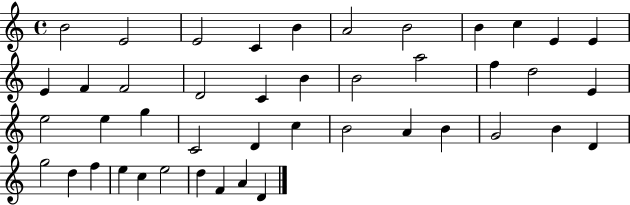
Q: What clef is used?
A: treble